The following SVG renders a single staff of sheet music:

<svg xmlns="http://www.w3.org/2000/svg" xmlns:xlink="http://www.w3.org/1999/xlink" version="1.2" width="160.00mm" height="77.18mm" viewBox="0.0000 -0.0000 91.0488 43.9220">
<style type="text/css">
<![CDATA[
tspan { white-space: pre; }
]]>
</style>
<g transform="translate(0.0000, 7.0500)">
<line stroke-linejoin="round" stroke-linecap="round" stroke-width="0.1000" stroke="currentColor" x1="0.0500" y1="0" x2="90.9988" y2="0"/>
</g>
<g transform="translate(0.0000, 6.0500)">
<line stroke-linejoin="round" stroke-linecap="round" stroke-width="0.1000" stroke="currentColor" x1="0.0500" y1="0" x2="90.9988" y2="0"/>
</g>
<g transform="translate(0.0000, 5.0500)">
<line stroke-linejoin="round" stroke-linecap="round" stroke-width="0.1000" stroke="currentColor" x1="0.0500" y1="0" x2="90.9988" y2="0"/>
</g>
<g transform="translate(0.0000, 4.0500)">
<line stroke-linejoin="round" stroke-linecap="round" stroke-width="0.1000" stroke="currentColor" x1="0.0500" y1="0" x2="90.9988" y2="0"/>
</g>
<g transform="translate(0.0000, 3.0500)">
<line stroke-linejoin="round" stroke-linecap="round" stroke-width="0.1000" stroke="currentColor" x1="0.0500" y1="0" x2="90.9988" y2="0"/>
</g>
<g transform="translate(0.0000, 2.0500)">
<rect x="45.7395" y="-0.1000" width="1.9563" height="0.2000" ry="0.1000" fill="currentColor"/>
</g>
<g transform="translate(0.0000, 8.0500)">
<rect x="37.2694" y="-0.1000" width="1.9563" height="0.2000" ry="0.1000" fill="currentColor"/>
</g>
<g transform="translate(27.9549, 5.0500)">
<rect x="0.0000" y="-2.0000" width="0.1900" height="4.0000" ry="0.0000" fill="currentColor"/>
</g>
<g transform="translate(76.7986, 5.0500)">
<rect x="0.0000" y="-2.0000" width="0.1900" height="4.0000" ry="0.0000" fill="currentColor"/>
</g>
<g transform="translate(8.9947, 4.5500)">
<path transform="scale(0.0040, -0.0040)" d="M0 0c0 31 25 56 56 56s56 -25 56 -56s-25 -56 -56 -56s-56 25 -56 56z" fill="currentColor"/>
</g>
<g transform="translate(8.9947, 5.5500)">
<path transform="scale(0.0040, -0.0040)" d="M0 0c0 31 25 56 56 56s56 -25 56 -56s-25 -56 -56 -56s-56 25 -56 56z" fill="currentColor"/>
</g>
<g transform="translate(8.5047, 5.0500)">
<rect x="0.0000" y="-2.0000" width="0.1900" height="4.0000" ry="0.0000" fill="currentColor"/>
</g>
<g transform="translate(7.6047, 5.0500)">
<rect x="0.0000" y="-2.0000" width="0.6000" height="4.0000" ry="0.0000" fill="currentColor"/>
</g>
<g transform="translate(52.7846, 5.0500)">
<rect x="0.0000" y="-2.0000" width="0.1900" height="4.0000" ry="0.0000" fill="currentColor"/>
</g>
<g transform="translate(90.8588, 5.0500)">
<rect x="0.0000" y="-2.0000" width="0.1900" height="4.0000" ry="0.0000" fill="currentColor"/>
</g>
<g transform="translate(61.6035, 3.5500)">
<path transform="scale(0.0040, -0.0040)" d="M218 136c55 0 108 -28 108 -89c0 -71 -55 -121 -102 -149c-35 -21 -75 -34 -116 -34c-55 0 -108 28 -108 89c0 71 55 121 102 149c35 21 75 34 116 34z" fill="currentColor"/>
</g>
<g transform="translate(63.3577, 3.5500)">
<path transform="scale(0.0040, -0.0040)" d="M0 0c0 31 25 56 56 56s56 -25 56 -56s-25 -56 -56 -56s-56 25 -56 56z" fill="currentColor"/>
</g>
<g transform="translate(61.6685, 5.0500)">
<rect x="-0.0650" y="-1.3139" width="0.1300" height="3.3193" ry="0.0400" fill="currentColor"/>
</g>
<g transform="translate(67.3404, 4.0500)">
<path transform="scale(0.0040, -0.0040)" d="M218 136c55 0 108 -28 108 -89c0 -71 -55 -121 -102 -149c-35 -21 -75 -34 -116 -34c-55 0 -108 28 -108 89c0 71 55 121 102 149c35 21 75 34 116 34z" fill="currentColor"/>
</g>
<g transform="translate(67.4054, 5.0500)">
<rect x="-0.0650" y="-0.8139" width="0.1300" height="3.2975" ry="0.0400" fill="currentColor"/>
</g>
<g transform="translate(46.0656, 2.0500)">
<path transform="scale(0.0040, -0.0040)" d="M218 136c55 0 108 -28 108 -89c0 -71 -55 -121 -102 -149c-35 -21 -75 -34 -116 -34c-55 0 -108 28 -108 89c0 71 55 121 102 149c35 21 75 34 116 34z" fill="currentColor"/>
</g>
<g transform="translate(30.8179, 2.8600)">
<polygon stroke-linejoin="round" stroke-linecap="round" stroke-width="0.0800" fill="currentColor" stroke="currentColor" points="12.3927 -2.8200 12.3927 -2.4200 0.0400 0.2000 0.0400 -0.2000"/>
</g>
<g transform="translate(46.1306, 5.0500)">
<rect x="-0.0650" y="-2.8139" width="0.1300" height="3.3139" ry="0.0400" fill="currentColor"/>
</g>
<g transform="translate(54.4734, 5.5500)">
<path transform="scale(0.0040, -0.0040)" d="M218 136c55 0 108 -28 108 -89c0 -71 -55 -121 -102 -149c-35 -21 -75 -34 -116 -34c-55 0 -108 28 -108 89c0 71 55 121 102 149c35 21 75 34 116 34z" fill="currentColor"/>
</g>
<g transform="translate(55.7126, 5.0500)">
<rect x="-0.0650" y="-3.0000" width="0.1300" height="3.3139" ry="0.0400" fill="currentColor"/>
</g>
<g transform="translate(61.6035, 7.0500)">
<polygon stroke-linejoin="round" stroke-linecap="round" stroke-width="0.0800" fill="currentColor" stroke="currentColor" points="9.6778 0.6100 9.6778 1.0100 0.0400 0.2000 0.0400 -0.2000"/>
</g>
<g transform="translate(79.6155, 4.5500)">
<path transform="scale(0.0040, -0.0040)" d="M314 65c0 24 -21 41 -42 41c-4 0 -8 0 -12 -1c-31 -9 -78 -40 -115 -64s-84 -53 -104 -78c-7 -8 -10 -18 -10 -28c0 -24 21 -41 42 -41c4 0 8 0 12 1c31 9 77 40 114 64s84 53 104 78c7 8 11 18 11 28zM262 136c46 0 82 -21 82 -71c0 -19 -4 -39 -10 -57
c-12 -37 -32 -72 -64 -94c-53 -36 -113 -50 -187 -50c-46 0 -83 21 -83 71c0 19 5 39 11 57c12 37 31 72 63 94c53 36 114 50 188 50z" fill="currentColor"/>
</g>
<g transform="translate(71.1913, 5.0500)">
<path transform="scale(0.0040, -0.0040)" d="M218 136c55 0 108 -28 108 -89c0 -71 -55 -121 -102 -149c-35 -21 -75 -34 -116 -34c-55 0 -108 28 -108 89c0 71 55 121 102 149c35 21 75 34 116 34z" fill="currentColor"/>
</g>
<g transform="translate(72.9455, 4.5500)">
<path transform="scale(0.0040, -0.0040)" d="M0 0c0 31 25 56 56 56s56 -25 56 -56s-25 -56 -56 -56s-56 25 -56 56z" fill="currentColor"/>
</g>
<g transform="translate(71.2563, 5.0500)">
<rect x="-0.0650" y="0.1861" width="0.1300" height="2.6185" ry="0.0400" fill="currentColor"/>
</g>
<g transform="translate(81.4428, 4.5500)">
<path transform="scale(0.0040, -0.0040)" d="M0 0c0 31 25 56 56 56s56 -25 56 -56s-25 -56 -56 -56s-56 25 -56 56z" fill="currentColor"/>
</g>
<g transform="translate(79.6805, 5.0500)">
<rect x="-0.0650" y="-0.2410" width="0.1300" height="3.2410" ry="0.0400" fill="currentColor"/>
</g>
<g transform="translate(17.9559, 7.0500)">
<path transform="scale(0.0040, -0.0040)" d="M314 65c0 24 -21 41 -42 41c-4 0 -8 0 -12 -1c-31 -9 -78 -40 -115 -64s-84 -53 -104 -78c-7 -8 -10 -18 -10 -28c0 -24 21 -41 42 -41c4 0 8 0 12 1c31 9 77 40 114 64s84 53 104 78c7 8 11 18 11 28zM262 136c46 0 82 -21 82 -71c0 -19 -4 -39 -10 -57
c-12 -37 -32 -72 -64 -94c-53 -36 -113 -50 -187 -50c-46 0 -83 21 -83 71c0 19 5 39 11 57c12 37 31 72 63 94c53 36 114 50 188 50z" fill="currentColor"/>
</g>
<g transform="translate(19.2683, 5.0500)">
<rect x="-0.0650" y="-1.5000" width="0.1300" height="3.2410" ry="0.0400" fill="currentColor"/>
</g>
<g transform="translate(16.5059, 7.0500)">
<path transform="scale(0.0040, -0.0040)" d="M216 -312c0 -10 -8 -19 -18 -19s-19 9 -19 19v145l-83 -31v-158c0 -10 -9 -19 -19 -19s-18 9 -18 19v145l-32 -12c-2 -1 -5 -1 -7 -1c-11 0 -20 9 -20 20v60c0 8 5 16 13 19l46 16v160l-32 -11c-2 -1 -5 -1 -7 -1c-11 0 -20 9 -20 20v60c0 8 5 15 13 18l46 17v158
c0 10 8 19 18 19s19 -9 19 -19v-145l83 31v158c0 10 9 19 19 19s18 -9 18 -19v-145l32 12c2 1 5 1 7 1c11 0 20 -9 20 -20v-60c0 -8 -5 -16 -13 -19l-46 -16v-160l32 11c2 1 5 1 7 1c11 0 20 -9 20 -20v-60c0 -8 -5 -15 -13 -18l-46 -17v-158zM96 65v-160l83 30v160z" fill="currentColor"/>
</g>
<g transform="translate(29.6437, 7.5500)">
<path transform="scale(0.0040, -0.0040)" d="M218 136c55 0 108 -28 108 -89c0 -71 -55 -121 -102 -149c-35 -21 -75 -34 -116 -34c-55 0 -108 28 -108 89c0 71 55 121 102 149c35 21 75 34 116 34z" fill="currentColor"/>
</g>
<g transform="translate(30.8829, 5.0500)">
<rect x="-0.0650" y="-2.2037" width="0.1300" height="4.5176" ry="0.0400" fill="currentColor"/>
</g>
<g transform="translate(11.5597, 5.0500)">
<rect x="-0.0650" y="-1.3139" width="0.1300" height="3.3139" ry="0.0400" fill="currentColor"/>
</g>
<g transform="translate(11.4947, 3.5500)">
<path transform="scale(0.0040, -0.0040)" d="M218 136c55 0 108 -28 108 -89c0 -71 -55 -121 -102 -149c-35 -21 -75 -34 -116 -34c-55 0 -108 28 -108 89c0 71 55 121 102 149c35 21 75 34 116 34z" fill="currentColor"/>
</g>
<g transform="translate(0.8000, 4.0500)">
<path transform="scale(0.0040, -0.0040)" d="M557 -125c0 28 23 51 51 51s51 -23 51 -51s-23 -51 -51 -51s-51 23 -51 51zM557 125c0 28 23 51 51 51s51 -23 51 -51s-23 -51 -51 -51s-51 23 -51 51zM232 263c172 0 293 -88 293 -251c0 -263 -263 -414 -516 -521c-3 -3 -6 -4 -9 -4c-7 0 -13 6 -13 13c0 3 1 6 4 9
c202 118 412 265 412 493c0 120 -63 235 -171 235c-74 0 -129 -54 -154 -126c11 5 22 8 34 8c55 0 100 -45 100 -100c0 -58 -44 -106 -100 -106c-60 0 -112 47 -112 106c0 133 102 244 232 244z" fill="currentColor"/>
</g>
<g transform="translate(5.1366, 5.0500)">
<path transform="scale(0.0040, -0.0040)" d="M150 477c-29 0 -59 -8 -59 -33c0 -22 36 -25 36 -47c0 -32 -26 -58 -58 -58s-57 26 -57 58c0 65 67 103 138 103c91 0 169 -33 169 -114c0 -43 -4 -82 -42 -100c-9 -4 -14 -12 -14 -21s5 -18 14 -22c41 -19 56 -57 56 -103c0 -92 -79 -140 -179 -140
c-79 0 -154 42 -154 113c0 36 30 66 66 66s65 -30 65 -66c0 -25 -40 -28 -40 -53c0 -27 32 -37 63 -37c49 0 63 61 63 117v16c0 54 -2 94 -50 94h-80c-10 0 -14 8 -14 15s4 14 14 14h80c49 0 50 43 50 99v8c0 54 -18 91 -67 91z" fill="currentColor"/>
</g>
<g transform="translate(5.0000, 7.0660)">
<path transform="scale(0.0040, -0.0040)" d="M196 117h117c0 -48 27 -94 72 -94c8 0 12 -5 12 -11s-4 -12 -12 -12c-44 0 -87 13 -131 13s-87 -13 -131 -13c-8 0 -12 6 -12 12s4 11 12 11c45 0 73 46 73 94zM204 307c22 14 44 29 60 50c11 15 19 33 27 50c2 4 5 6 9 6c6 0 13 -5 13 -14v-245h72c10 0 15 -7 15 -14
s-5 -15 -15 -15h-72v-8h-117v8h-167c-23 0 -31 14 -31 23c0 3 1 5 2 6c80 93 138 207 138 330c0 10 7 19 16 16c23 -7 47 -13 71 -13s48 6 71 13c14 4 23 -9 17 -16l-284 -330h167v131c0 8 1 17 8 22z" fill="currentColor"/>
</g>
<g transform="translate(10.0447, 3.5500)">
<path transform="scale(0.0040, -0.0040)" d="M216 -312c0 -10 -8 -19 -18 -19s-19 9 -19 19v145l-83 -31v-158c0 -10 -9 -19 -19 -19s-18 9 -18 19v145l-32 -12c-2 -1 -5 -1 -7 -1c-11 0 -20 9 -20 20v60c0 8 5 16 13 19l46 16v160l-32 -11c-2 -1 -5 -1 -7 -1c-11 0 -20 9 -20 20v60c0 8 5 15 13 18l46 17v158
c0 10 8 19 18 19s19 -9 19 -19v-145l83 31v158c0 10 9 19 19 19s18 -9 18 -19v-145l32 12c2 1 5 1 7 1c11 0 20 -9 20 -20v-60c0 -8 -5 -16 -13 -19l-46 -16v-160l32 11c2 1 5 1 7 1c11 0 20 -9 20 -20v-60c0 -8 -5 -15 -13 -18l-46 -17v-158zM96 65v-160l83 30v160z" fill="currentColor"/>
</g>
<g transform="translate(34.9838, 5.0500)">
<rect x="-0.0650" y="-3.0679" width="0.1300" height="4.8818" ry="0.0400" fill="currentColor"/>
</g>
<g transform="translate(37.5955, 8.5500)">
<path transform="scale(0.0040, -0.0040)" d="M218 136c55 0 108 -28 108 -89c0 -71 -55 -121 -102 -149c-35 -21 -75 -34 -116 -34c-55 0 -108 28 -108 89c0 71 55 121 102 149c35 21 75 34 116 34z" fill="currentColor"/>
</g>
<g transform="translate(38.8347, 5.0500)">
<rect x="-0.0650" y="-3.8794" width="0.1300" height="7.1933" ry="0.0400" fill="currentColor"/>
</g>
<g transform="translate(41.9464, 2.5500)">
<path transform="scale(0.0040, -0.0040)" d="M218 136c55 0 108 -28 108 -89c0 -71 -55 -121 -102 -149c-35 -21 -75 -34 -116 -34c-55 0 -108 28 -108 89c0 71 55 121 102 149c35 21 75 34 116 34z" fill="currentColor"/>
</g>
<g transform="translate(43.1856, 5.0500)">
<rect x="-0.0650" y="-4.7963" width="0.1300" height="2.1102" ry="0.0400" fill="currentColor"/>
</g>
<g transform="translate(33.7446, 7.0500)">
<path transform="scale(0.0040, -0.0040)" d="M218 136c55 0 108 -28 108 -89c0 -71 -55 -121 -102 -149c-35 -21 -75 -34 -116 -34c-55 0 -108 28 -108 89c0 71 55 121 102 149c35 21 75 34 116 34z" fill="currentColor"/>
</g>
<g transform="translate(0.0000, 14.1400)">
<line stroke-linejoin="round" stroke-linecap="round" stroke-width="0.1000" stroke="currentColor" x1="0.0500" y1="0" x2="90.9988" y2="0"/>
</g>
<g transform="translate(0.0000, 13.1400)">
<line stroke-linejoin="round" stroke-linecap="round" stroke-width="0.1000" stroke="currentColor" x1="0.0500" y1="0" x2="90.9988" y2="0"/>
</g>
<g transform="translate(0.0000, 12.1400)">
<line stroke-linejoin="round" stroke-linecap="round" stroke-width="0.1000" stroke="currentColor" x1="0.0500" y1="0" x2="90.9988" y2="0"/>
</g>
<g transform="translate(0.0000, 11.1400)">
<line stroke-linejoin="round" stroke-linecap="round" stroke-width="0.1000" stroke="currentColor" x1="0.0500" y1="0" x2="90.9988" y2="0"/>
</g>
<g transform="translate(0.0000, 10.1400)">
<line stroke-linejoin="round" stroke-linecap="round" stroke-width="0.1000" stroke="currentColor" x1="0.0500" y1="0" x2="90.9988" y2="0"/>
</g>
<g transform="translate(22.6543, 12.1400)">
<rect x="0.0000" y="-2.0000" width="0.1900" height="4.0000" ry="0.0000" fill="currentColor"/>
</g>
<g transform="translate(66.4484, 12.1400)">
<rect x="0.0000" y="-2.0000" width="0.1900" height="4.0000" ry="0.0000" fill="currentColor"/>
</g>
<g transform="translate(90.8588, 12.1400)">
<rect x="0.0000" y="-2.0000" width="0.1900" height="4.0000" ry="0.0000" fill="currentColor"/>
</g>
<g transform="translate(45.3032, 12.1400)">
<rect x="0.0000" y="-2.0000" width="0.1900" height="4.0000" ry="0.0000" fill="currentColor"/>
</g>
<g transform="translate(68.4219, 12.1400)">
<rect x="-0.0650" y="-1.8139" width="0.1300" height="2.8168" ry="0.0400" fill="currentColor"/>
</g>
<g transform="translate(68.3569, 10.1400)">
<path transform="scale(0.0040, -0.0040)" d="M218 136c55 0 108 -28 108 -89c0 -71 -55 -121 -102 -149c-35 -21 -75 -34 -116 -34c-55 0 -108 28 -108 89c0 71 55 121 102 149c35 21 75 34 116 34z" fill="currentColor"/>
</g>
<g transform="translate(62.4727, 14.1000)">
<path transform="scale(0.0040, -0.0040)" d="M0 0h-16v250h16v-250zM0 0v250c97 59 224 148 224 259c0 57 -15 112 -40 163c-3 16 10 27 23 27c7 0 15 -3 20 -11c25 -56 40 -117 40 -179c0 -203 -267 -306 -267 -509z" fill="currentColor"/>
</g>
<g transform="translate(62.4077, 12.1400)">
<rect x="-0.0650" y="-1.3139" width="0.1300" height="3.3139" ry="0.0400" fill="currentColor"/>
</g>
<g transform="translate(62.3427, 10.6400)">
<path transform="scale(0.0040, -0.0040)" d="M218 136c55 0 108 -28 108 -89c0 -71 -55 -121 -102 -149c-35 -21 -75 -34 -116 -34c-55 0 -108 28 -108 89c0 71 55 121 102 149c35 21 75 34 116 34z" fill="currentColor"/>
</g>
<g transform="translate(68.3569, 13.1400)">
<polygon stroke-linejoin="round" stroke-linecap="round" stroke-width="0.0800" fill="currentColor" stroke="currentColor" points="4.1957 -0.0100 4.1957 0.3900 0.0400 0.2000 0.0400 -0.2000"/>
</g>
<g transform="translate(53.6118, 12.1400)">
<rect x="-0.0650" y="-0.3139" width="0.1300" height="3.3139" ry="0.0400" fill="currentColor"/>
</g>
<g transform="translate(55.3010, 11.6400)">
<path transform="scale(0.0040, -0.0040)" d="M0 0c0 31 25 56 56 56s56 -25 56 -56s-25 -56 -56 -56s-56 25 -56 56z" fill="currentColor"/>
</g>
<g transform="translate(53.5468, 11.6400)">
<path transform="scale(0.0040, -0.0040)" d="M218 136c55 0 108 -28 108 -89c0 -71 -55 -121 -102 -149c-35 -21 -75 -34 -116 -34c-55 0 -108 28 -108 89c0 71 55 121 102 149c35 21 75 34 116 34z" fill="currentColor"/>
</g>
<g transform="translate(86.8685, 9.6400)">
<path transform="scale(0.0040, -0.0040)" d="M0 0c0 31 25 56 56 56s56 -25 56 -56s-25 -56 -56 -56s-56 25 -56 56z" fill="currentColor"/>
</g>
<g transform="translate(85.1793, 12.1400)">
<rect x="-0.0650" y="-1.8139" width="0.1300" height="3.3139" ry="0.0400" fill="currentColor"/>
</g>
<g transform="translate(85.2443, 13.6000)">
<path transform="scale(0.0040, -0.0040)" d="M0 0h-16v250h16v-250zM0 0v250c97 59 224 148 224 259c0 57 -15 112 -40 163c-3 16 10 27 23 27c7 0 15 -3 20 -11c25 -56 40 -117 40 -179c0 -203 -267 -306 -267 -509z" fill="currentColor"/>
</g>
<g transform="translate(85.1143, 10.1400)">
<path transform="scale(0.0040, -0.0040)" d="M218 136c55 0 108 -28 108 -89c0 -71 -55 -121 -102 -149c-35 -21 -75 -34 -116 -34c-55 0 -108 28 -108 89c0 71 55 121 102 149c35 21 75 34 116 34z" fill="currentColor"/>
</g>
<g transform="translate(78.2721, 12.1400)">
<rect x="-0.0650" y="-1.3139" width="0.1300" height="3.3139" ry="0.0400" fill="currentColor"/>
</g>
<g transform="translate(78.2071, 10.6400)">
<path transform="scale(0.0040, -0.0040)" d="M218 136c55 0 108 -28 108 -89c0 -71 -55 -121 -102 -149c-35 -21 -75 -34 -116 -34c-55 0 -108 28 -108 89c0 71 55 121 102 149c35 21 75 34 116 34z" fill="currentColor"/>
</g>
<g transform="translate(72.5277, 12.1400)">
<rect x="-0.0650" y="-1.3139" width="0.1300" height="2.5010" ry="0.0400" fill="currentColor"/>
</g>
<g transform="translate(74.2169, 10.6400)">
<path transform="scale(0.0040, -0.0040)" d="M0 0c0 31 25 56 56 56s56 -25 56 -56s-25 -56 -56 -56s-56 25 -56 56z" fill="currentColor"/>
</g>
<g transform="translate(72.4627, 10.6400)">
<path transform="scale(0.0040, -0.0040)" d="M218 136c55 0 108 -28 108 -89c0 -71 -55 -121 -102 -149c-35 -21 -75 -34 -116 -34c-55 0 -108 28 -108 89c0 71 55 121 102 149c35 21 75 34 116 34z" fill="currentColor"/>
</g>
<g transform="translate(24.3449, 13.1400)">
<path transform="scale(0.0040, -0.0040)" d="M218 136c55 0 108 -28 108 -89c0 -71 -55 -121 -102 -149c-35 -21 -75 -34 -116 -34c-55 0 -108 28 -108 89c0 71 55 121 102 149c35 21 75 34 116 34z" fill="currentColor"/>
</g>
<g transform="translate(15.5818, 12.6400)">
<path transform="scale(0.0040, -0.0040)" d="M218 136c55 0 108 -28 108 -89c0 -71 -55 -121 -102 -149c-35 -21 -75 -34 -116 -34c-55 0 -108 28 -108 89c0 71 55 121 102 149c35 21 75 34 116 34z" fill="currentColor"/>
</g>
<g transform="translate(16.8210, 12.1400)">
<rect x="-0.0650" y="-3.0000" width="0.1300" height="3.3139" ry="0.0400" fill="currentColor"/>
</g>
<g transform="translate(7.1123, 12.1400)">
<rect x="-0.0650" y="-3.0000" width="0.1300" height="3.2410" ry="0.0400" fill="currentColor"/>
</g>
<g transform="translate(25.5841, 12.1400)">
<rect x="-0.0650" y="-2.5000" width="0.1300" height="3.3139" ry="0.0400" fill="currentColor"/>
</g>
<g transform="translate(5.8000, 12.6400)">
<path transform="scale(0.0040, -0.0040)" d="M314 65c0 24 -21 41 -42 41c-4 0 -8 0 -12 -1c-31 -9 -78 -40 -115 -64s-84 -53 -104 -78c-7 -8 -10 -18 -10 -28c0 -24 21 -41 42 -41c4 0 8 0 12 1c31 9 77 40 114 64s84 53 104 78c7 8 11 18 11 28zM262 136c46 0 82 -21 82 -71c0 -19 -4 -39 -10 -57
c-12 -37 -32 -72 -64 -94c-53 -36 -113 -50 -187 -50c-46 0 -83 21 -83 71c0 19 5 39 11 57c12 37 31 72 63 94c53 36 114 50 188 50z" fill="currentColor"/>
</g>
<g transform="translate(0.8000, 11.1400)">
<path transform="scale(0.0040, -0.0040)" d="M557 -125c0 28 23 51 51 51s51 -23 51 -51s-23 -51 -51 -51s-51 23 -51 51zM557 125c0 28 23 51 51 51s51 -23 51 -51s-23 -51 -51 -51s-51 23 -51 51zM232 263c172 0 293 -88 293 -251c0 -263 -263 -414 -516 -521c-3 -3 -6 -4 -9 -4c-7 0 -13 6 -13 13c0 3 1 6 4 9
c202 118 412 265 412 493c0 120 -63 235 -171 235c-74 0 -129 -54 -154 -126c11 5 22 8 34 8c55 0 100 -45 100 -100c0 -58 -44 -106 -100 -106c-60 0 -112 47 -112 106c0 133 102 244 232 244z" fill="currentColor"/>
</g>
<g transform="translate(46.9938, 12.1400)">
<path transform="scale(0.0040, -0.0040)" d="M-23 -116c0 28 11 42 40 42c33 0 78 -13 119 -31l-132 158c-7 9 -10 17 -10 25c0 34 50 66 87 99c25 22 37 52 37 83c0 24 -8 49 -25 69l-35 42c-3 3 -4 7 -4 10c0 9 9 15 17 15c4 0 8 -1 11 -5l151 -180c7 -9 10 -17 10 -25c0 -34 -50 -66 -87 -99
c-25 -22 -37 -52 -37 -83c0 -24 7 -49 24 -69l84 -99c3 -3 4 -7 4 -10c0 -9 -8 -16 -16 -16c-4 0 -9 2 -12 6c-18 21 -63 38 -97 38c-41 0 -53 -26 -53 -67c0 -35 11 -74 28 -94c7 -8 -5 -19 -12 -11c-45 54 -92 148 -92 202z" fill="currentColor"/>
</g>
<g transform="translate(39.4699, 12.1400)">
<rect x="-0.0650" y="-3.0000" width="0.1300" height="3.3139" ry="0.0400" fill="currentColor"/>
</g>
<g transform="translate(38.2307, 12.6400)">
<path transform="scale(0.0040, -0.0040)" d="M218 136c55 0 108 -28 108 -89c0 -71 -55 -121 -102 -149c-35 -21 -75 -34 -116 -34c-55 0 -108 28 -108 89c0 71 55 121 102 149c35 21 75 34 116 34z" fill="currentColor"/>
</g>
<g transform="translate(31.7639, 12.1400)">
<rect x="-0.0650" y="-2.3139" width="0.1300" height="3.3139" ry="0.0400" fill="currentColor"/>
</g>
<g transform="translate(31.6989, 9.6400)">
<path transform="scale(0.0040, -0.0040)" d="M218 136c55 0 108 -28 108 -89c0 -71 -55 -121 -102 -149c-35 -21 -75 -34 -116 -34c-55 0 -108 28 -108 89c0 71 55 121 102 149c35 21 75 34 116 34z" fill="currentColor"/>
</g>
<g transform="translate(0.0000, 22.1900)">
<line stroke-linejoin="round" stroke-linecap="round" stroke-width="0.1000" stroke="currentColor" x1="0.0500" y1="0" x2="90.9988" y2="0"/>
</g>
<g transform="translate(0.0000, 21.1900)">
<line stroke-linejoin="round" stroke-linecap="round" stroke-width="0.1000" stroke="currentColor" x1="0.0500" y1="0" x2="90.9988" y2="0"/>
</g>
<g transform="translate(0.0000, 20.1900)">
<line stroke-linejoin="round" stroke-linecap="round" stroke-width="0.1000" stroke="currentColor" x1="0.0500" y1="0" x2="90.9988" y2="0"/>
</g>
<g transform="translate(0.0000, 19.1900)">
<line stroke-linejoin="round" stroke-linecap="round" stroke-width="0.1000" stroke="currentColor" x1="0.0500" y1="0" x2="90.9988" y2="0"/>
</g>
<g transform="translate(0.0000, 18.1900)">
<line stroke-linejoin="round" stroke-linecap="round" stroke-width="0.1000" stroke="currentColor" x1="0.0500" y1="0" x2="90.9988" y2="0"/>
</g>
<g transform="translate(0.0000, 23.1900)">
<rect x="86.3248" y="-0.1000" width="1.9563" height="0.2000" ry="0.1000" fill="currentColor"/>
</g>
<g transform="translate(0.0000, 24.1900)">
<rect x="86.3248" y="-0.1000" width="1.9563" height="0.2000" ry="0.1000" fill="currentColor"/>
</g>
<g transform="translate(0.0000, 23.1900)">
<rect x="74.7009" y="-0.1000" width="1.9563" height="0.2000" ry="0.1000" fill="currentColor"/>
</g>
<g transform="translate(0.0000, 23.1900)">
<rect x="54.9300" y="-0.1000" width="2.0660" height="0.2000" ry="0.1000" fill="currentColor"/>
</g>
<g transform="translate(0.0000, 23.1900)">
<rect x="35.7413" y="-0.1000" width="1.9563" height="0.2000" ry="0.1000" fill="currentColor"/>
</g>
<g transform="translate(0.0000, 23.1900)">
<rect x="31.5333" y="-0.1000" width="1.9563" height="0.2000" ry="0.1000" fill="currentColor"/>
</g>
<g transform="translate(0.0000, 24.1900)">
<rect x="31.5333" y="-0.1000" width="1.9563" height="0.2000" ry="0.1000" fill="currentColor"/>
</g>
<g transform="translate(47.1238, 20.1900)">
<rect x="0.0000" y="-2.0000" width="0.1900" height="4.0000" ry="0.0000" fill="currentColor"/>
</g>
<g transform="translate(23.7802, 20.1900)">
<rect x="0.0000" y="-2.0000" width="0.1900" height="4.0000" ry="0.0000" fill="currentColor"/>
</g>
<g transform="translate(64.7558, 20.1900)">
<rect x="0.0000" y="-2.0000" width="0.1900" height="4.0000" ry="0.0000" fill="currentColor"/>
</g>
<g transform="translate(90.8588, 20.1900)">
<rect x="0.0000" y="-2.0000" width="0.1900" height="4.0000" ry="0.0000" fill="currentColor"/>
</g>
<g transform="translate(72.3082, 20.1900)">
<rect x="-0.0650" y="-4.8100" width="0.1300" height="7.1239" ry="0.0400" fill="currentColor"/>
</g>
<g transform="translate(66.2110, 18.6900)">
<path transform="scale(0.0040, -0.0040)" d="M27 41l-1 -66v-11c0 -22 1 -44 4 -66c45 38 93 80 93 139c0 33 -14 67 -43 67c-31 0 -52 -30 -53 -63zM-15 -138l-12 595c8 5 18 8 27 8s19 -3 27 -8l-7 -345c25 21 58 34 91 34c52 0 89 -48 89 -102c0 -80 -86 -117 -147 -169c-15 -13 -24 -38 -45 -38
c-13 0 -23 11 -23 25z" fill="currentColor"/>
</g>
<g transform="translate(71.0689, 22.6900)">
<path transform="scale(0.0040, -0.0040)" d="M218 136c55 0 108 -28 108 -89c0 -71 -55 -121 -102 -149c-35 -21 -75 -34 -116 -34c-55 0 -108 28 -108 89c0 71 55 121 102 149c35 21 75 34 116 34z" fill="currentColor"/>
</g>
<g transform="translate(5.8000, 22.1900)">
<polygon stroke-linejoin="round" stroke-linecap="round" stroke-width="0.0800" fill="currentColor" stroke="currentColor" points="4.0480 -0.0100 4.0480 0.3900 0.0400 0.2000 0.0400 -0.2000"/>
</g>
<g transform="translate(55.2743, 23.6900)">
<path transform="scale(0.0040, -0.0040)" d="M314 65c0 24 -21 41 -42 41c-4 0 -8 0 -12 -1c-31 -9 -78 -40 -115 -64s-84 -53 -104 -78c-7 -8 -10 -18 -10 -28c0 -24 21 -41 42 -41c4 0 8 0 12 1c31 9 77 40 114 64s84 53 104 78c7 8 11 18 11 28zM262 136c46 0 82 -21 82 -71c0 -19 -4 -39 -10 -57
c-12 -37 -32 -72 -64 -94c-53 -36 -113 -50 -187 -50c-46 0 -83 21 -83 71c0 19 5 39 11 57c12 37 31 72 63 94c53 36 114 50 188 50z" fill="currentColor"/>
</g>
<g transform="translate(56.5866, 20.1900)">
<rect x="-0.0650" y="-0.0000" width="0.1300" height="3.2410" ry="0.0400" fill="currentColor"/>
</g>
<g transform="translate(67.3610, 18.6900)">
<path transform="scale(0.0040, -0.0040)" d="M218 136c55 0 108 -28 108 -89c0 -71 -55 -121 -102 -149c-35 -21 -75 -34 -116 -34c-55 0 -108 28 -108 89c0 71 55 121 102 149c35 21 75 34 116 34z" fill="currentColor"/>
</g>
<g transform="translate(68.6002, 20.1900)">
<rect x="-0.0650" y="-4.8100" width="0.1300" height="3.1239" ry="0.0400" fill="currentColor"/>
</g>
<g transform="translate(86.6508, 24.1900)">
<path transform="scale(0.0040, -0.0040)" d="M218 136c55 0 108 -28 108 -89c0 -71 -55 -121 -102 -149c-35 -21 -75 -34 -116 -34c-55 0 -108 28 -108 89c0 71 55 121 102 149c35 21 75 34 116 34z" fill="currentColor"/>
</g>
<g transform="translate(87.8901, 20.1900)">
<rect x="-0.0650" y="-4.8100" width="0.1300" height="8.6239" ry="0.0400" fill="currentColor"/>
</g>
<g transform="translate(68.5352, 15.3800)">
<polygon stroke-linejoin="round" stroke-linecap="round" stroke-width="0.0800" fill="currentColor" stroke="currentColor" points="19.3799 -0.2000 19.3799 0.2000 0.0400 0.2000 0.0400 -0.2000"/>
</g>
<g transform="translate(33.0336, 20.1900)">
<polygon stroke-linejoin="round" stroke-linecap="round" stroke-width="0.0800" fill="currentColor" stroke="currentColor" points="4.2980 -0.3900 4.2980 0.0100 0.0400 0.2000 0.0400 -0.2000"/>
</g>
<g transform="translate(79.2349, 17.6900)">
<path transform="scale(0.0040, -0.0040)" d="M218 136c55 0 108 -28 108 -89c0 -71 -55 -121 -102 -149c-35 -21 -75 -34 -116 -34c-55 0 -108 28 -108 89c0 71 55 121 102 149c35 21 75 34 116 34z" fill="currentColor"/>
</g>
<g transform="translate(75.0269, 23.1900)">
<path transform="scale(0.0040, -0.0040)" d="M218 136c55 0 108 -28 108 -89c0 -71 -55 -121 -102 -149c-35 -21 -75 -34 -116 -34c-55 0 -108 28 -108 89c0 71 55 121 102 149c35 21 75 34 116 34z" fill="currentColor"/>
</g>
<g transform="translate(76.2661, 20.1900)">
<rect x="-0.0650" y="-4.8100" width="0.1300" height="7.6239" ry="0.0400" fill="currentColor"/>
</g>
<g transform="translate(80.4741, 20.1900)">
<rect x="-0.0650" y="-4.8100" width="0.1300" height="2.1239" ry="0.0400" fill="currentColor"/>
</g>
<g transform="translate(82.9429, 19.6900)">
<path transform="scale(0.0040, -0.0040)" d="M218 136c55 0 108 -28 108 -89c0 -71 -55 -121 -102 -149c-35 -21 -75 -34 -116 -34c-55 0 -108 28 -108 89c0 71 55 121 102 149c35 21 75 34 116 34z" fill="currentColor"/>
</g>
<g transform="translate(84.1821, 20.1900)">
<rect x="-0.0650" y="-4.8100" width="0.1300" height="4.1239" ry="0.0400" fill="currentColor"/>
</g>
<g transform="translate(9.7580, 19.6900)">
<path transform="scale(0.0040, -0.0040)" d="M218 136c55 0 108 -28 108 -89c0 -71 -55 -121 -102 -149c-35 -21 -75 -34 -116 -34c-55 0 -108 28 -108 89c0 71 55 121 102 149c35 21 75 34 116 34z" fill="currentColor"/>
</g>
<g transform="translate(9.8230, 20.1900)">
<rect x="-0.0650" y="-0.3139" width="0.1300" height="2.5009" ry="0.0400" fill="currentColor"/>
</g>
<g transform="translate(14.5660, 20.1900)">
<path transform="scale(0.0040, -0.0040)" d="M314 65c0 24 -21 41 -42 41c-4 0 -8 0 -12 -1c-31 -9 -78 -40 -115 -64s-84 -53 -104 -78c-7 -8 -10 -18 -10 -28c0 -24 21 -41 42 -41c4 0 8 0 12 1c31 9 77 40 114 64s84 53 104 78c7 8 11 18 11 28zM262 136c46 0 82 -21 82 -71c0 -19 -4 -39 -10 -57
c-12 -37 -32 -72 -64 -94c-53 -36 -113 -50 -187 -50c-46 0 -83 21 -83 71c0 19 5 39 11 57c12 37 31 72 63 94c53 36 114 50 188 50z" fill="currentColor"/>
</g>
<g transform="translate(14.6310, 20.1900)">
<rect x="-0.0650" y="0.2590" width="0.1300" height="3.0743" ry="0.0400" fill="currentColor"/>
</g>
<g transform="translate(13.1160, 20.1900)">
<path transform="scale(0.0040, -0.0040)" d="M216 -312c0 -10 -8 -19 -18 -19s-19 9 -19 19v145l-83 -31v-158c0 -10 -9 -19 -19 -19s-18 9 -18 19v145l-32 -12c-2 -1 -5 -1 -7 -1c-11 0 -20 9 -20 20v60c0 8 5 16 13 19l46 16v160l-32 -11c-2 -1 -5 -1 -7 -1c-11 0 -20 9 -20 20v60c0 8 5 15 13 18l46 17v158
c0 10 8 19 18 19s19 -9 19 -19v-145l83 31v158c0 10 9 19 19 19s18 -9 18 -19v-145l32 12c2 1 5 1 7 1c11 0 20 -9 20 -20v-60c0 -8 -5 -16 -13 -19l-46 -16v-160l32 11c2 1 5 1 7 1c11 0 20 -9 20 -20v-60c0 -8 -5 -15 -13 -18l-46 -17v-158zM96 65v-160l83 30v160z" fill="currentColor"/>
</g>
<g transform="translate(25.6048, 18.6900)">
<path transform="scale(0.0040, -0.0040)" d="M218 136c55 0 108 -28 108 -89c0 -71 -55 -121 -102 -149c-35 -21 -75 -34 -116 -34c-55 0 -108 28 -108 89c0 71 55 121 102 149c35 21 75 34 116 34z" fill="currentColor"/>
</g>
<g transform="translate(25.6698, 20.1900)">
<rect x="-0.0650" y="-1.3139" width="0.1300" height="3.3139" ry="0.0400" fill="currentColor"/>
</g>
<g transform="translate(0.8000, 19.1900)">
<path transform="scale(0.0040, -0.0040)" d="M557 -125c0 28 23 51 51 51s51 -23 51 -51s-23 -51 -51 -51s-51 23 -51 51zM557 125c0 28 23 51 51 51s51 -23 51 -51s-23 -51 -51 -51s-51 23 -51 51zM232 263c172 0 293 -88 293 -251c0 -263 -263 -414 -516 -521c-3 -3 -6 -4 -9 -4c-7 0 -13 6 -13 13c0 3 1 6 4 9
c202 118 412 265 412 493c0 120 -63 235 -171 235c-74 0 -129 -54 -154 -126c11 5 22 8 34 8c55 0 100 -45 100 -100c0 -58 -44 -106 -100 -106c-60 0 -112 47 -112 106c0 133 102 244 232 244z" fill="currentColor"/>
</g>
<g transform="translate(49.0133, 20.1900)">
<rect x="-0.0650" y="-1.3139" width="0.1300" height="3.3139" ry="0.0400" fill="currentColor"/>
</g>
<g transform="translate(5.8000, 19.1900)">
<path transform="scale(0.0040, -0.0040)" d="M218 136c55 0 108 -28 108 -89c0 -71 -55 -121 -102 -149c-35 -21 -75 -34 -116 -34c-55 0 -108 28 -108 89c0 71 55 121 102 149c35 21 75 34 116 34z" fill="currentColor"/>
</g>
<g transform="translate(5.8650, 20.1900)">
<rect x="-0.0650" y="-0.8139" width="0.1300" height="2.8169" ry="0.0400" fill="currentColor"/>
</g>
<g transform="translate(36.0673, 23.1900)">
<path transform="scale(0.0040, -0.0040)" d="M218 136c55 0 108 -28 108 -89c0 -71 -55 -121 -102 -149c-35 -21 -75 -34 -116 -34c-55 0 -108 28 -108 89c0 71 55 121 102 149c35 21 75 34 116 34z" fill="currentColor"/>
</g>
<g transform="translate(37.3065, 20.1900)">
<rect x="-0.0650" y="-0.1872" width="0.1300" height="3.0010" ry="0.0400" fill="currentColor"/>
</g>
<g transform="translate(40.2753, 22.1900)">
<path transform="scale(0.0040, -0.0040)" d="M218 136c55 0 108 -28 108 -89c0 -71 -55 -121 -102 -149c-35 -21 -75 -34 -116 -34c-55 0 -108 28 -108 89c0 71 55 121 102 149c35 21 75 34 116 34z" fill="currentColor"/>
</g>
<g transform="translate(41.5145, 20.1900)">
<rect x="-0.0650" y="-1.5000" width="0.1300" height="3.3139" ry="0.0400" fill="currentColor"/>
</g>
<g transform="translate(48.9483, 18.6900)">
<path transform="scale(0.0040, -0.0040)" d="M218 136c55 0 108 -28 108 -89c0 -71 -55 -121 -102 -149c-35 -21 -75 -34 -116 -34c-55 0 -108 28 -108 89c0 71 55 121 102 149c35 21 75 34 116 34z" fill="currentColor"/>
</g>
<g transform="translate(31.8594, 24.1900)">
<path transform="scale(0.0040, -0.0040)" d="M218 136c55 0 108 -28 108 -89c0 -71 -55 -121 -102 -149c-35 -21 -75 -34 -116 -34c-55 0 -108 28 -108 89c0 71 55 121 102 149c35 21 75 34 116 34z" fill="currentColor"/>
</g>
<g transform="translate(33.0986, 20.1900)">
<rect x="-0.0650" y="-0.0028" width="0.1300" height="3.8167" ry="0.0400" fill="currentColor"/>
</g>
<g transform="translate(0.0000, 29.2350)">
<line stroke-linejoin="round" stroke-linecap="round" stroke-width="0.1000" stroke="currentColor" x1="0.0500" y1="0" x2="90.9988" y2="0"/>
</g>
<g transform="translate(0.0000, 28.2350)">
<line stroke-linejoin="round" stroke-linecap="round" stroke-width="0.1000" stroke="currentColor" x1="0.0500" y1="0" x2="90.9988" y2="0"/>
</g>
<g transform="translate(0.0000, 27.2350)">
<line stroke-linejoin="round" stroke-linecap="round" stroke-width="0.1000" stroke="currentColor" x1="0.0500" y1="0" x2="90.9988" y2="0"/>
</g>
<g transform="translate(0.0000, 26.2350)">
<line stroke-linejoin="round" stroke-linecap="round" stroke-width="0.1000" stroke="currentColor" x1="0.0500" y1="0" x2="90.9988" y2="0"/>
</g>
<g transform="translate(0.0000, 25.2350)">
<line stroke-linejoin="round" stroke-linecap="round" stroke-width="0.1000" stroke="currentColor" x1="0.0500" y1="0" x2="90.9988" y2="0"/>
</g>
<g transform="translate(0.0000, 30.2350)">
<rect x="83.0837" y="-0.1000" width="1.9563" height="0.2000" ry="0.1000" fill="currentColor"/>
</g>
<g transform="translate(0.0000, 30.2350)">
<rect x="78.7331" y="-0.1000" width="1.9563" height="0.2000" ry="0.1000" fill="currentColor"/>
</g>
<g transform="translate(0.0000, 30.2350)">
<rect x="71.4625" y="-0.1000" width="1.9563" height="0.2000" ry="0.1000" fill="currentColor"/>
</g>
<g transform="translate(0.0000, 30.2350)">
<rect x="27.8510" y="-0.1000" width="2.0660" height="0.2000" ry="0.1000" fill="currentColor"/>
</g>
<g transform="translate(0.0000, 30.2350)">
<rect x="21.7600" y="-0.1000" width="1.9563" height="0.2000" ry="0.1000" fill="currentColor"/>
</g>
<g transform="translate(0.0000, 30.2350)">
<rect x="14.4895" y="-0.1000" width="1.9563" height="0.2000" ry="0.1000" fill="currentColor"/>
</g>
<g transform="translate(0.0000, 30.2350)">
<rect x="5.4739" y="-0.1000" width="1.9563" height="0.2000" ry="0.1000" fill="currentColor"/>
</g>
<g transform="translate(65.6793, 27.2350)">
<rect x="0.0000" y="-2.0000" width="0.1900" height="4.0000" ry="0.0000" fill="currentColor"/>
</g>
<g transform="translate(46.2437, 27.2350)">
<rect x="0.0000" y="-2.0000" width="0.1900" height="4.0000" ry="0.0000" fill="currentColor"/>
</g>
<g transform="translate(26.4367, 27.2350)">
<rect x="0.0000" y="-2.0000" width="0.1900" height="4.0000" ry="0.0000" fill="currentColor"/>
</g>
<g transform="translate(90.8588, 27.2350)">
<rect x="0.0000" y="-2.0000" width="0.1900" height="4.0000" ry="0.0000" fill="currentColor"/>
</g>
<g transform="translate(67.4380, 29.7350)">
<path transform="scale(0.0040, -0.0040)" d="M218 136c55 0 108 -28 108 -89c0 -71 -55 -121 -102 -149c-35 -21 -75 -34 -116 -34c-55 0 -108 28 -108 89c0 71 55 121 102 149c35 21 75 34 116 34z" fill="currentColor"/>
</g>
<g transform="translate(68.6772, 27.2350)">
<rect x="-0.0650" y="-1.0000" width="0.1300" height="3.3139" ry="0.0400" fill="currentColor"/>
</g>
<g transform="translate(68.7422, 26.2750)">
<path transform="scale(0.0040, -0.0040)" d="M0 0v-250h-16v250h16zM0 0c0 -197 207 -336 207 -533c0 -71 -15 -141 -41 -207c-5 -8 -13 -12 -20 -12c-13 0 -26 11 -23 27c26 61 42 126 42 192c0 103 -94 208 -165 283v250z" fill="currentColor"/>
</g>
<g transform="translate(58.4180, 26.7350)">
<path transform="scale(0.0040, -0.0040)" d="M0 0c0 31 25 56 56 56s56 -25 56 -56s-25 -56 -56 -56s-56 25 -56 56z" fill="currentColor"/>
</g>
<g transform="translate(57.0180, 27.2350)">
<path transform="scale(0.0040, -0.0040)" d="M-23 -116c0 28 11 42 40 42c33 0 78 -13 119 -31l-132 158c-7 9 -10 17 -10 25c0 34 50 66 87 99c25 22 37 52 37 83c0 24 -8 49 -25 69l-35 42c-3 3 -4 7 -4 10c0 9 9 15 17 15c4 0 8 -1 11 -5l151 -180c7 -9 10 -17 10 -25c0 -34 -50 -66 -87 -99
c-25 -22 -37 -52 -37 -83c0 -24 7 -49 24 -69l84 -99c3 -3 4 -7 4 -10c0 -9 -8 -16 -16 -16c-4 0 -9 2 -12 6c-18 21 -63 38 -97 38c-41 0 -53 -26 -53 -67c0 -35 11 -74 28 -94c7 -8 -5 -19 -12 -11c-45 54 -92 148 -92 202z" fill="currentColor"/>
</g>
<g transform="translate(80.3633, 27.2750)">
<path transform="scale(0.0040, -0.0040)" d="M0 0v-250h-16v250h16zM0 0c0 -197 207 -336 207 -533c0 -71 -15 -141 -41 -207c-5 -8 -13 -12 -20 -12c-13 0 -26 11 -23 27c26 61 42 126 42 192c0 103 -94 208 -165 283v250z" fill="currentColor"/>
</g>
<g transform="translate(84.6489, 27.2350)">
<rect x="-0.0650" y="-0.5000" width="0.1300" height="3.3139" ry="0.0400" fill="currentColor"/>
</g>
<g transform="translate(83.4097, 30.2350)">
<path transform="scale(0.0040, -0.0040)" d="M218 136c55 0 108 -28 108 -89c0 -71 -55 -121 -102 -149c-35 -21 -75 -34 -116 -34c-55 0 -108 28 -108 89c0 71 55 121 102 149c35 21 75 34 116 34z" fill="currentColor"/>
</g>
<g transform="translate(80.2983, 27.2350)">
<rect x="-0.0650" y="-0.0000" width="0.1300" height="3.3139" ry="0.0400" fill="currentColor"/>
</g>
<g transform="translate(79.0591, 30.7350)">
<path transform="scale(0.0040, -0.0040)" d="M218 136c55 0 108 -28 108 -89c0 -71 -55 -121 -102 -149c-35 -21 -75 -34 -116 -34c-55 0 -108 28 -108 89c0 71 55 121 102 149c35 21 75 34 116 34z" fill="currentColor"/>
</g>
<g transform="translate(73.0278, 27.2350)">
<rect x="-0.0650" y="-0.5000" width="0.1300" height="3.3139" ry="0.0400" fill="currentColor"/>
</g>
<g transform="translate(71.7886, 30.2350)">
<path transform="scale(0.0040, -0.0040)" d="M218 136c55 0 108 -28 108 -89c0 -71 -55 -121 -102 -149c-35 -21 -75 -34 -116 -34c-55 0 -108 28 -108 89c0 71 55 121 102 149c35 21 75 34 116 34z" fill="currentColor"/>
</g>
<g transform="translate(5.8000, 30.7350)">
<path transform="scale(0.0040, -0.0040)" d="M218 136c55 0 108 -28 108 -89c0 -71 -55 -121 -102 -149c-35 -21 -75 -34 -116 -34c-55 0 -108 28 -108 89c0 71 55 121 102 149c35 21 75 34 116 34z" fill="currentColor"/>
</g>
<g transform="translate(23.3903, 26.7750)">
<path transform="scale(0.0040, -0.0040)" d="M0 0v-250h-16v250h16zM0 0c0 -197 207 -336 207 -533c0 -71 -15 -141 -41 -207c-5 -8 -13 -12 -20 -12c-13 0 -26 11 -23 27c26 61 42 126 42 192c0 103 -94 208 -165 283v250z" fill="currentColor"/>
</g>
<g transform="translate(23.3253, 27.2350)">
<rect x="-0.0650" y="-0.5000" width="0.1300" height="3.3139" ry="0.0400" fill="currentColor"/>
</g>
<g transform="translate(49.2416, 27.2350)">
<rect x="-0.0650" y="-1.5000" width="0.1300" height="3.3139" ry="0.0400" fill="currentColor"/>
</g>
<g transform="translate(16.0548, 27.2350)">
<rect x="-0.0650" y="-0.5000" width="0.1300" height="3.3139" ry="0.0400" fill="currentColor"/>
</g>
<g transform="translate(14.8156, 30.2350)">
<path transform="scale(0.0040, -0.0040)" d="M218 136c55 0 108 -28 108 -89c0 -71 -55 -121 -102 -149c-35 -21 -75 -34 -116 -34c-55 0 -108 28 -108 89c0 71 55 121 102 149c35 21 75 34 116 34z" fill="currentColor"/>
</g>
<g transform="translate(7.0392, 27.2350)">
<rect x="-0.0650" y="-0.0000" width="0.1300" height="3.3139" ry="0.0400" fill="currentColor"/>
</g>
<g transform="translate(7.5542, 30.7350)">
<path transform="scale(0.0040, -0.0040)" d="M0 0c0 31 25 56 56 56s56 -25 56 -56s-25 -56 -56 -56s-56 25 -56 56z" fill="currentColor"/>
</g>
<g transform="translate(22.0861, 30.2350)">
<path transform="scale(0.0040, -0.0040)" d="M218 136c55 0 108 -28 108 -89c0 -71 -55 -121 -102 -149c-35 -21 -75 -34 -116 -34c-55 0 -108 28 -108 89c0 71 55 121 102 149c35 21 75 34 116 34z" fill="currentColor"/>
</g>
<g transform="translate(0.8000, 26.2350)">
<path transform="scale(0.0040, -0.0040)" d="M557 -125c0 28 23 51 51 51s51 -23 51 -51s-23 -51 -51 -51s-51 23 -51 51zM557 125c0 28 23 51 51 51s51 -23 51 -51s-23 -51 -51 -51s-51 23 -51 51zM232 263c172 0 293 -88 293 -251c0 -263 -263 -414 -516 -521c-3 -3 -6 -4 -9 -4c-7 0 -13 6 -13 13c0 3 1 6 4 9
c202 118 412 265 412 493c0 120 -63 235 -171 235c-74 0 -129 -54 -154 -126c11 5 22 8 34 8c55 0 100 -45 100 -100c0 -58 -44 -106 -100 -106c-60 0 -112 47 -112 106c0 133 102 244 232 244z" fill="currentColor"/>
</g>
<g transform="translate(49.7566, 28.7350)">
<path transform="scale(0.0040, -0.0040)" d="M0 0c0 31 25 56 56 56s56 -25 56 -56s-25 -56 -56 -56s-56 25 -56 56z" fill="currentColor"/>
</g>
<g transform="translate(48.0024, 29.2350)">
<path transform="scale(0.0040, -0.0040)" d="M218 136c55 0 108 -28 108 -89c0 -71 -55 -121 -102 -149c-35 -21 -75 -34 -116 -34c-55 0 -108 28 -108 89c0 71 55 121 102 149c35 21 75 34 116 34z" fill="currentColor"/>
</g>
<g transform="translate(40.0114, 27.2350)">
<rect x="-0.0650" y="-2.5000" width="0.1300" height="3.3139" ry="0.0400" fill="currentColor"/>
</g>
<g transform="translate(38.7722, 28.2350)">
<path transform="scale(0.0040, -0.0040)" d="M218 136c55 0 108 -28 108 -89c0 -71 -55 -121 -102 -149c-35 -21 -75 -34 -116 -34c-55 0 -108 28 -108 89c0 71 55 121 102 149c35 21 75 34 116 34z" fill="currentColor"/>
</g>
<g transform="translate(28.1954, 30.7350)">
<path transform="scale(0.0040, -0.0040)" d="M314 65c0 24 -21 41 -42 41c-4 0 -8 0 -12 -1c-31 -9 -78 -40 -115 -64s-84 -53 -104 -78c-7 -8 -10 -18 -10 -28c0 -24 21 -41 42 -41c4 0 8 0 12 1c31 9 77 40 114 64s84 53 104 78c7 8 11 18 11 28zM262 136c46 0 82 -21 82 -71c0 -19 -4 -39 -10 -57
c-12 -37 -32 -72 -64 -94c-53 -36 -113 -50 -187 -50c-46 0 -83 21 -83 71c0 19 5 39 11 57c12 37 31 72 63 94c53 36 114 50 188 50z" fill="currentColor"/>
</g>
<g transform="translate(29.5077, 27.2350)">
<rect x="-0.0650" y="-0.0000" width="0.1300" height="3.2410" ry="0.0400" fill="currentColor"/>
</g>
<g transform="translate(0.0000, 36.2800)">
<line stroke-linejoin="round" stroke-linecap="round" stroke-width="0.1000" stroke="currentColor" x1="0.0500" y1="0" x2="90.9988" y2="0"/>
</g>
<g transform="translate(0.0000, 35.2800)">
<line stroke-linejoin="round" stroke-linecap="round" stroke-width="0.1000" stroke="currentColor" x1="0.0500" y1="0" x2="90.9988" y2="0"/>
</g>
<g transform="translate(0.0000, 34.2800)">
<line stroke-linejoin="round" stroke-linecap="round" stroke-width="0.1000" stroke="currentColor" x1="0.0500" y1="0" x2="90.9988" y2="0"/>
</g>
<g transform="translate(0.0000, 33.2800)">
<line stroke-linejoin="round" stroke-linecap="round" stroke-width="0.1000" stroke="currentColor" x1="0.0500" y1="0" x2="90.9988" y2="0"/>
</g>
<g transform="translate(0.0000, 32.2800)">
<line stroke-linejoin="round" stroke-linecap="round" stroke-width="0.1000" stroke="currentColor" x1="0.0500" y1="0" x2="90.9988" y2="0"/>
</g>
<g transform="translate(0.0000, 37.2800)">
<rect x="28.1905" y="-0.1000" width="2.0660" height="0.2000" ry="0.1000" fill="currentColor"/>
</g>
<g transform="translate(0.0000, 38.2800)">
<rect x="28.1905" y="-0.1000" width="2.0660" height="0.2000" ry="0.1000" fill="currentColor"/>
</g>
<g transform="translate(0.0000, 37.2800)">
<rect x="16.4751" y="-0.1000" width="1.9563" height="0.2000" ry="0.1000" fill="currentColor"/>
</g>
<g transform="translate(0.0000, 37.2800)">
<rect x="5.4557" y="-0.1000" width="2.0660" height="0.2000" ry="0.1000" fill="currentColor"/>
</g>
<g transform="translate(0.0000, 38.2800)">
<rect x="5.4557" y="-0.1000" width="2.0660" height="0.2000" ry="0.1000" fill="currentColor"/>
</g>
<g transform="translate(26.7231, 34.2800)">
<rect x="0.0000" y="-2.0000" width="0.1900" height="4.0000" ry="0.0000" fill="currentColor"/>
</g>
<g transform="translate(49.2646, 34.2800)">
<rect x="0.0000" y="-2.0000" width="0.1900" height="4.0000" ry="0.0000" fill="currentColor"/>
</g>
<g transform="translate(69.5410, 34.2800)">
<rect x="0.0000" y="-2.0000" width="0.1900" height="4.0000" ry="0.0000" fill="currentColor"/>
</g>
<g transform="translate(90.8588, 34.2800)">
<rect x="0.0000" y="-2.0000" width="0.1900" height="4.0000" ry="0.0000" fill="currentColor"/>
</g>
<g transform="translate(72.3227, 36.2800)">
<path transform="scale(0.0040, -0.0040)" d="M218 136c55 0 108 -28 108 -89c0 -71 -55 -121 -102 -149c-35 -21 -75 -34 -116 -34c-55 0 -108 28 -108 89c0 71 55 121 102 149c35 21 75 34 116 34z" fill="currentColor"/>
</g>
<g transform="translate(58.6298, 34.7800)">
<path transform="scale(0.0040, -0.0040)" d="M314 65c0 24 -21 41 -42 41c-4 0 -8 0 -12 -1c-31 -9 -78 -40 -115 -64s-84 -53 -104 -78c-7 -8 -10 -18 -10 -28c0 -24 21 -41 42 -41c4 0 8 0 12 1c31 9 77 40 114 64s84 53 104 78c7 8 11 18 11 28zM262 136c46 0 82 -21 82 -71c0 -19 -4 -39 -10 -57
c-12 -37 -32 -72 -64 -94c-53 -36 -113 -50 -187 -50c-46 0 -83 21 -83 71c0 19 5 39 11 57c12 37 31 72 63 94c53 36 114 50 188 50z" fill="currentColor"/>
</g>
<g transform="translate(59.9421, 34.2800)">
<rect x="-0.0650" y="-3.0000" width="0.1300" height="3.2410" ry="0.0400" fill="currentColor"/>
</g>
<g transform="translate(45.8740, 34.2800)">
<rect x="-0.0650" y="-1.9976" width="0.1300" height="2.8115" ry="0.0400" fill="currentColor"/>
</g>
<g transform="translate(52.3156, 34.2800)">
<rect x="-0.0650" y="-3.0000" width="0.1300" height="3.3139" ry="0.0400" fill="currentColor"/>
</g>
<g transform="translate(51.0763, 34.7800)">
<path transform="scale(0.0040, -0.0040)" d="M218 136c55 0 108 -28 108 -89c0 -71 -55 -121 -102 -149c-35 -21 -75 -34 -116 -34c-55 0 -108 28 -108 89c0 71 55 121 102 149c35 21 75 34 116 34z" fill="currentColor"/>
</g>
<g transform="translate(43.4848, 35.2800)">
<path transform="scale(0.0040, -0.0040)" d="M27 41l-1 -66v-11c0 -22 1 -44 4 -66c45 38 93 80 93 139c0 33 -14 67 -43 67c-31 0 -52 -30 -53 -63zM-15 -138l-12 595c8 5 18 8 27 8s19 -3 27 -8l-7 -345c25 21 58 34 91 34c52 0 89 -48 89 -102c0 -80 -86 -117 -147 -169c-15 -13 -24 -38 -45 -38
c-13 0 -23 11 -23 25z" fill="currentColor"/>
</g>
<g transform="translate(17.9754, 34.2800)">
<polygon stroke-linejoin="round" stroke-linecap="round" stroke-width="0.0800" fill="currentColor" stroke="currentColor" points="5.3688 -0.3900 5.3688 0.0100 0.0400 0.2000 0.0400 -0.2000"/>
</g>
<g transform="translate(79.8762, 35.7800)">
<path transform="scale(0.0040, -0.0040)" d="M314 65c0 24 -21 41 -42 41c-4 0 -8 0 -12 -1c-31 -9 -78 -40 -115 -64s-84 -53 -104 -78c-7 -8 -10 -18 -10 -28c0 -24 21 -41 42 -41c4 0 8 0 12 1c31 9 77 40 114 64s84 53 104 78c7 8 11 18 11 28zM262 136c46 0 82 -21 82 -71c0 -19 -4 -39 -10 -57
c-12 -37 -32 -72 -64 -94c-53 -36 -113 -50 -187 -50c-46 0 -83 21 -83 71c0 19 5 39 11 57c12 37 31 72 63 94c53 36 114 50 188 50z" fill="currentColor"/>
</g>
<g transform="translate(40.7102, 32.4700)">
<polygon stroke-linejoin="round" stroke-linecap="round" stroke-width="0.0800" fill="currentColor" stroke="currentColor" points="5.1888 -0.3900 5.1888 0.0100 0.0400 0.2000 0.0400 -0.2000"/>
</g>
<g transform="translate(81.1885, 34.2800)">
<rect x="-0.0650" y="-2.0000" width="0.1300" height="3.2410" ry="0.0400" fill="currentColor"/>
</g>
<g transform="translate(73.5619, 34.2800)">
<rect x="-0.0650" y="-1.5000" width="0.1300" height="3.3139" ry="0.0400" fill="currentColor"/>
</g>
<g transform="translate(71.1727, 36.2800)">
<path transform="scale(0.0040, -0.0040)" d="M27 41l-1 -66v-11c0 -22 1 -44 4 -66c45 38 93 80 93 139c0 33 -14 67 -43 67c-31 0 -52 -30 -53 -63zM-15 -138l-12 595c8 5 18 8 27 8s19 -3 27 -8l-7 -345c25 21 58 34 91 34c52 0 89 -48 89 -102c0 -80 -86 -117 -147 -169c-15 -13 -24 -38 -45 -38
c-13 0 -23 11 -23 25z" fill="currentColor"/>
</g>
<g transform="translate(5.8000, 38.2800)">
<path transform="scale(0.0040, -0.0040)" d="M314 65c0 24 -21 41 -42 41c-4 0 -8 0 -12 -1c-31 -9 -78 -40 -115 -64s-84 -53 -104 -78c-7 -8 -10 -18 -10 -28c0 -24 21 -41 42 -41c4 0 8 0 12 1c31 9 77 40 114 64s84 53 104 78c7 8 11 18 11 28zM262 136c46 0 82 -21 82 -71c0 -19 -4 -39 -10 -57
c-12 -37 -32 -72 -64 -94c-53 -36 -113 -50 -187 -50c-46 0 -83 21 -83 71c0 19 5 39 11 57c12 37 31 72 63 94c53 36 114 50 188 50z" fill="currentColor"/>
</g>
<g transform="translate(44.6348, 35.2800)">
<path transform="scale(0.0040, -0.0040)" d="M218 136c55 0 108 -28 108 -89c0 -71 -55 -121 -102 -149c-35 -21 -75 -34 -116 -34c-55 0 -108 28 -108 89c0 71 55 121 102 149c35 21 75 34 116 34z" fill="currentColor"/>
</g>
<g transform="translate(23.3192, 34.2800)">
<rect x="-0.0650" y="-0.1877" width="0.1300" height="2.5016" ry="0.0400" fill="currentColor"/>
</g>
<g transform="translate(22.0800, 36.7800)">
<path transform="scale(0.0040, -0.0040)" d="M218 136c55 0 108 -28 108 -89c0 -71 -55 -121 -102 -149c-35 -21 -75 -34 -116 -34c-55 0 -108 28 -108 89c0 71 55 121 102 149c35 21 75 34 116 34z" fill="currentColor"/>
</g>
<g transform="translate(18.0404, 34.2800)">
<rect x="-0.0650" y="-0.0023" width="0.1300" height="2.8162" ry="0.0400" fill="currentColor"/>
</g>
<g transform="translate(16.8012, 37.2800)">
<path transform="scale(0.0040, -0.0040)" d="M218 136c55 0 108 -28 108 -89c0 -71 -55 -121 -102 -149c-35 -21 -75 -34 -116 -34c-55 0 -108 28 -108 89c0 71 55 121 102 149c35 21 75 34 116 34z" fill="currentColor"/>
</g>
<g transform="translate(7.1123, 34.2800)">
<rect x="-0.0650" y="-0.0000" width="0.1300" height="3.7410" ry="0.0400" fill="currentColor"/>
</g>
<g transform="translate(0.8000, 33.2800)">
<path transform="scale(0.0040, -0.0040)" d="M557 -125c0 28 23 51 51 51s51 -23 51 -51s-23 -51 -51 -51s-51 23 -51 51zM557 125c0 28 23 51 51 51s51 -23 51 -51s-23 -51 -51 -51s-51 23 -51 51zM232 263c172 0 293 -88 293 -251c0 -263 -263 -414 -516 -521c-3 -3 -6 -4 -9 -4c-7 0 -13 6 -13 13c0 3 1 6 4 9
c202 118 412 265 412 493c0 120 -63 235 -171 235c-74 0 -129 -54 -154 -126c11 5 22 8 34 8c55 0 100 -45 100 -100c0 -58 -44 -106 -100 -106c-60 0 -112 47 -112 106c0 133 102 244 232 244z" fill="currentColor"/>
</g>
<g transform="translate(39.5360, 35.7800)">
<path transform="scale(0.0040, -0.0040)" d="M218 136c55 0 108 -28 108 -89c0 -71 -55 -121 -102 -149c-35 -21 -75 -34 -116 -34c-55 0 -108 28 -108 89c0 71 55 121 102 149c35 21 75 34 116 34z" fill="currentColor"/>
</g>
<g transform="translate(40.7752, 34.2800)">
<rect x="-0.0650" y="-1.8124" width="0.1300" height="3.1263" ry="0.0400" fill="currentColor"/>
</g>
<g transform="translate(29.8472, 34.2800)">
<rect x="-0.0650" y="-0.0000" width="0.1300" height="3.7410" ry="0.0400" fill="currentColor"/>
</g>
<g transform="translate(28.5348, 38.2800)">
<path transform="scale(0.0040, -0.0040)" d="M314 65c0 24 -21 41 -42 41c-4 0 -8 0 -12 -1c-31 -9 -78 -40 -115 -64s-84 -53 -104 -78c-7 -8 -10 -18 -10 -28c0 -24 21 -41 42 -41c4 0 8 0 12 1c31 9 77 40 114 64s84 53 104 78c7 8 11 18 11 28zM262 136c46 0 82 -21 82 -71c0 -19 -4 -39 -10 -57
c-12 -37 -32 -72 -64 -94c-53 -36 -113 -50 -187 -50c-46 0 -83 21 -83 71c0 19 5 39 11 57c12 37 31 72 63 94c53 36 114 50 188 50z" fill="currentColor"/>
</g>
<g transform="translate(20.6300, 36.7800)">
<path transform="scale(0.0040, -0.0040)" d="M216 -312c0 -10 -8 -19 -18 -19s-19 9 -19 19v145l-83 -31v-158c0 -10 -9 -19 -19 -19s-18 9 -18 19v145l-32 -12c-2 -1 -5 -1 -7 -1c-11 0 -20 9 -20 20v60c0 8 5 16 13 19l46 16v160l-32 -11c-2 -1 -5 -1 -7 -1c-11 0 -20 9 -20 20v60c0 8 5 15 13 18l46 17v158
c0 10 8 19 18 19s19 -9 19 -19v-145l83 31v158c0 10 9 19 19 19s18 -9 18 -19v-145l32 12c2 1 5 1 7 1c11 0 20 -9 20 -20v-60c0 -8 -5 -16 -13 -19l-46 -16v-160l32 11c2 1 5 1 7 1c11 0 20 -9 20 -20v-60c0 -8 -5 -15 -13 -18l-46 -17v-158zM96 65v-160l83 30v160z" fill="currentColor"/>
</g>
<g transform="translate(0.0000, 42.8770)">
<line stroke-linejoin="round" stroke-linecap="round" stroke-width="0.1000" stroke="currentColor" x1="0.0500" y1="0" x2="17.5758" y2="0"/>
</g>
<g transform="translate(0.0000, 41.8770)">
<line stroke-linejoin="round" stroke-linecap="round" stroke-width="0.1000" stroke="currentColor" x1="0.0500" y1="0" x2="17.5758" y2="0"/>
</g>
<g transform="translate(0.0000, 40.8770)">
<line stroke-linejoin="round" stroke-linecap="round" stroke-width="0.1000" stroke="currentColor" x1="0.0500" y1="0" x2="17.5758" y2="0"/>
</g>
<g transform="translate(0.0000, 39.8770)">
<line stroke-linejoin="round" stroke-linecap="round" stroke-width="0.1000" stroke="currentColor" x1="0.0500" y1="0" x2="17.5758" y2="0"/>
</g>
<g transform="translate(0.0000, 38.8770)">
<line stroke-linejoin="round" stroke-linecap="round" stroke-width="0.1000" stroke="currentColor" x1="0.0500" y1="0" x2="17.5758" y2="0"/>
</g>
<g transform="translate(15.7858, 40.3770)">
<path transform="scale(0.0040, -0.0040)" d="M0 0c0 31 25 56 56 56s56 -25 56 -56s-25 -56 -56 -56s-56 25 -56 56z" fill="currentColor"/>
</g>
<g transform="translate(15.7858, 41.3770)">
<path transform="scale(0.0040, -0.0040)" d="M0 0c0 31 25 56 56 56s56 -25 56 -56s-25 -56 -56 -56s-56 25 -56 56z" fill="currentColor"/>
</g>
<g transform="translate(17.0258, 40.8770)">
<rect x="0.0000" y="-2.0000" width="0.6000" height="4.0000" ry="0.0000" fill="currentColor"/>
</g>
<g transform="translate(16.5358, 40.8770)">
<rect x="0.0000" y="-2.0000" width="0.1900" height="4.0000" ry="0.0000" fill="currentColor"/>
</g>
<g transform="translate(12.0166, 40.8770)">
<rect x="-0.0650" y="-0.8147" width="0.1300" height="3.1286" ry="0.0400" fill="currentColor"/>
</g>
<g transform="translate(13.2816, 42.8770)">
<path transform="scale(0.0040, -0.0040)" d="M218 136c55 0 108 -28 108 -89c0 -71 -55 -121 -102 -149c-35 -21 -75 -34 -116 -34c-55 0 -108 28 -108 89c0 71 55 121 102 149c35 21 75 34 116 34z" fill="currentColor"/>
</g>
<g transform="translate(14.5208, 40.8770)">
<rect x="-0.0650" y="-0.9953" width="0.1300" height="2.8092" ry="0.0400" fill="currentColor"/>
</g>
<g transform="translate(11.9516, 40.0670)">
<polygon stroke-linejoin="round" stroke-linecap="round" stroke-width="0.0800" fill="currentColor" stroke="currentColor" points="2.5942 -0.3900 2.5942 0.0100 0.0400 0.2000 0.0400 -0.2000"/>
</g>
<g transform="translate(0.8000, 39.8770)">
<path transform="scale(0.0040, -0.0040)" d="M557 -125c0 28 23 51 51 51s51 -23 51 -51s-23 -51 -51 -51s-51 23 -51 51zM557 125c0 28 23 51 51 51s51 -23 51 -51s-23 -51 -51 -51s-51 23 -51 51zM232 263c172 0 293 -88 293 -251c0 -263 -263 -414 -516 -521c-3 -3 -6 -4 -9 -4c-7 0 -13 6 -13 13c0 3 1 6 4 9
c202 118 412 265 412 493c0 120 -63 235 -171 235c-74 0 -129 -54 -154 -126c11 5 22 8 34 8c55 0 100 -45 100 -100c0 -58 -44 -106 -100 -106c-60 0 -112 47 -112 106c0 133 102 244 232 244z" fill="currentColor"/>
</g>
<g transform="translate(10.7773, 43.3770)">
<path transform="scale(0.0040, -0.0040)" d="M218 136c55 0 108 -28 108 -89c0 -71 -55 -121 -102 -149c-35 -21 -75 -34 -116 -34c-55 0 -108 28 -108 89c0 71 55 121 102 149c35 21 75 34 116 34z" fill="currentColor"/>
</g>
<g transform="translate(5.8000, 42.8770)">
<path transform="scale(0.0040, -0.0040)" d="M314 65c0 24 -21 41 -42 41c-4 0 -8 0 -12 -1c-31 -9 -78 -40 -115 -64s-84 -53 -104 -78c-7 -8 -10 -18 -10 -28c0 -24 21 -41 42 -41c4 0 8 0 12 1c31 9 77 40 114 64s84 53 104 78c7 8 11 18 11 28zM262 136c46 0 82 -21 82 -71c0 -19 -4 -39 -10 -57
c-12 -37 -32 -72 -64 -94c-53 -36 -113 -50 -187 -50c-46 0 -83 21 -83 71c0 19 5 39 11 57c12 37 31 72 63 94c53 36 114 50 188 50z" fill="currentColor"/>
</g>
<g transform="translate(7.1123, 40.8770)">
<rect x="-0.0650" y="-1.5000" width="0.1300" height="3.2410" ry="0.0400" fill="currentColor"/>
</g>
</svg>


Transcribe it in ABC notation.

X:1
T:
M:3/4
L:1/8
K:C clef=bass
|: ^G,2 ^G,,4 | F,, G,, D,, B, C2 | C,2 G,3/2 F, D,3/2 | E,6 |
C,4 C,2 | B,,2 B,2 C,2 | z2 E,3 G, | A, G,3/2 G,2 A,3/2 |
F, E, ^D,4 | G,2 C,, E,, G,,2 | G,2 D,,4 | _G, F,, E,, B, E, C,, |
D,,3 E,,2 E,, | D,,4 B,,2 | G,,3 z3 | F,, E,,2 D,, E,,2 |
C,,4 E,, ^F,, | C,,4 A,, _B,, | C,2 C,4 | _G,,2 A,,4 |
G,,4 F,, G,, :|